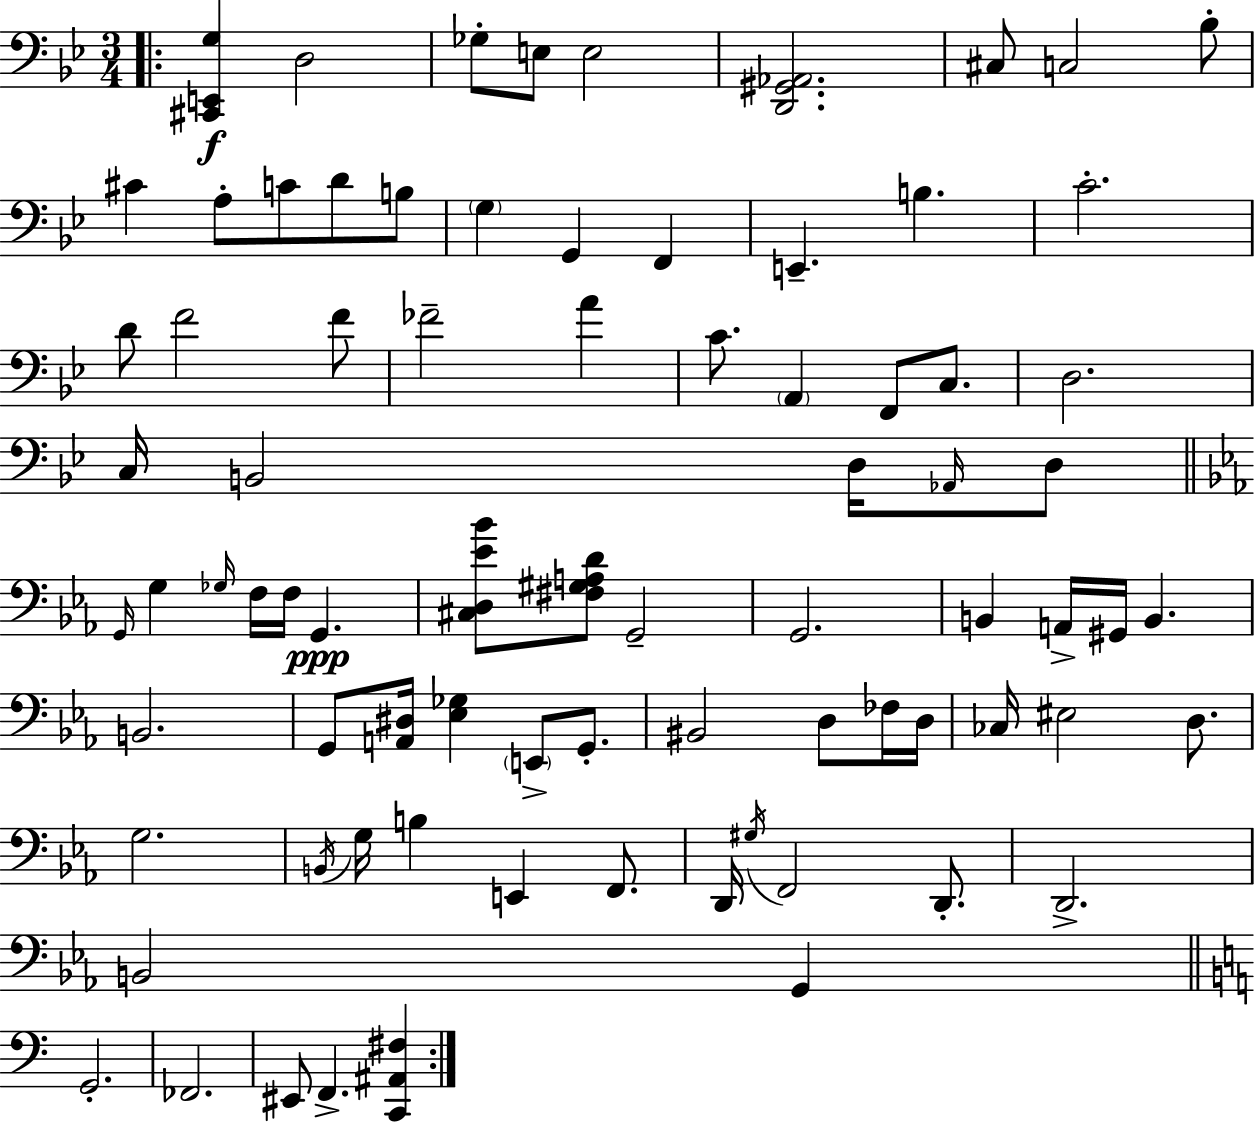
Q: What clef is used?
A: bass